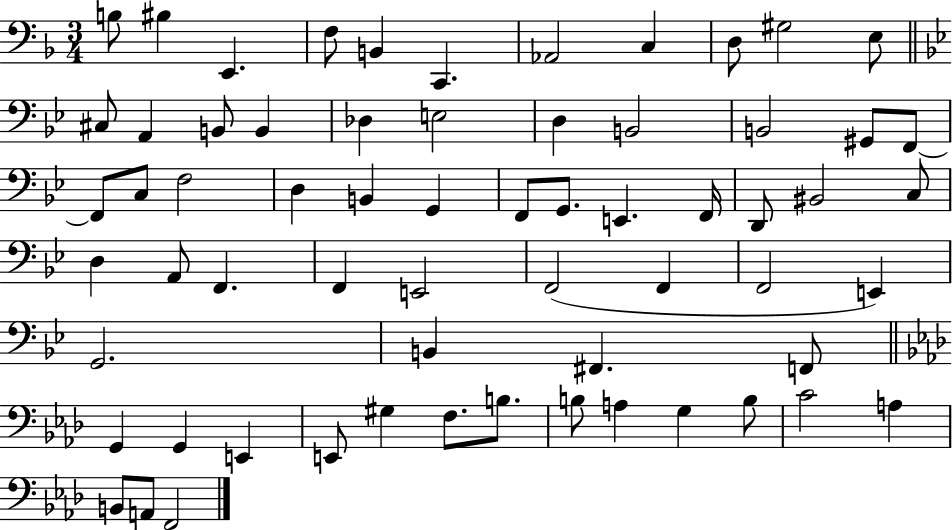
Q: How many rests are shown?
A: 0